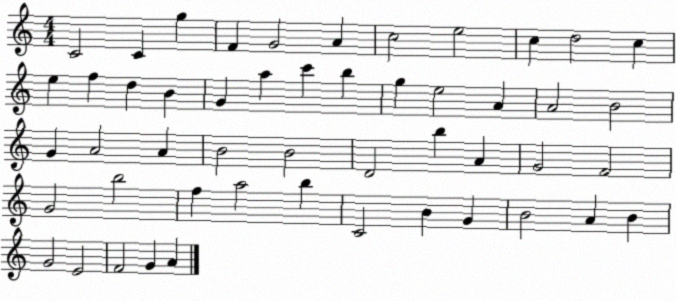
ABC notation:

X:1
T:
M:4/4
L:1/8
K:C
C4 C2 g2 | F2 G4 A2 | c4 e4 | c2 d4 c2 |
e2 f2 d2 B2 | G2 a2 c'2 b2 | g2 e4 A2 | A4 B4 |
G2 A4 A2 | B4 B4 | D4 b2 A2 | G4 F4 |
G4 b4 | f2 a4 b2 | C4 B2 G2 | B4 A2 B2 |
G4 E4 | F4 G2 A2 |]